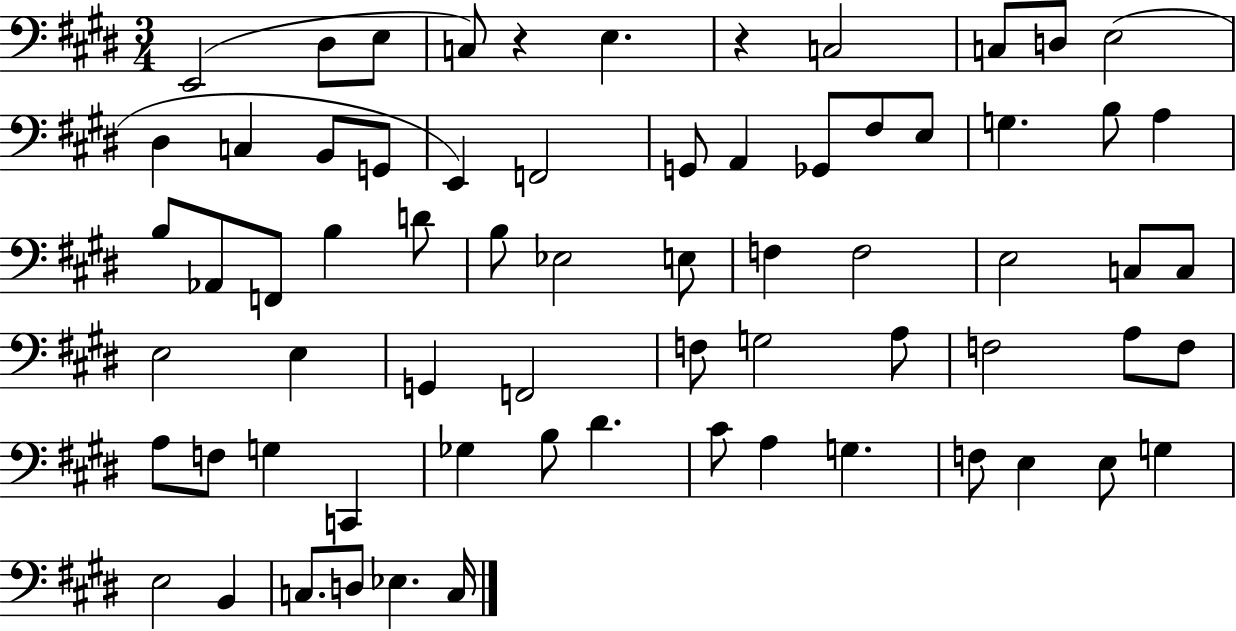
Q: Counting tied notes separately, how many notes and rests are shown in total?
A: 68